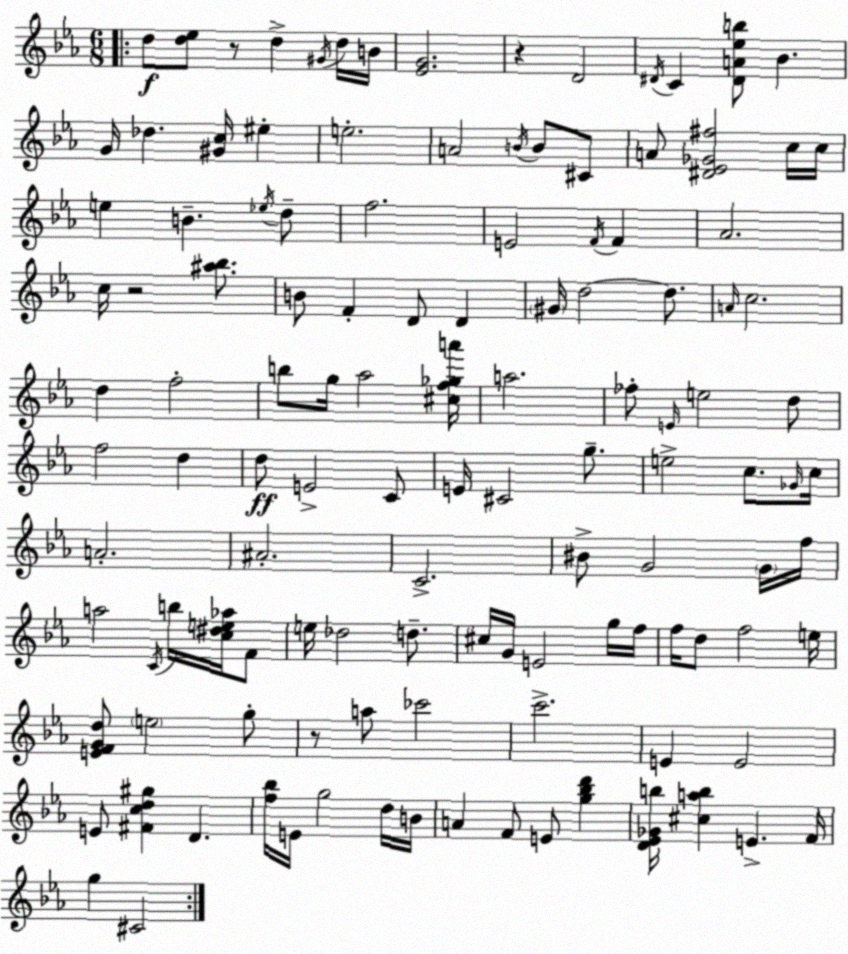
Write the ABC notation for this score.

X:1
T:
M:6/8
L:1/8
K:Cm
|: !f!d [de] z !accent!d2 {/^G/2} d/2 =B/2 | [EG]6 | z2 D4 | {/^D/2} C2 [^D=Ae=b] _B3 |
G/2 _d3 [^Gc]/2 .^e2 | .=e6 | =A4 {/=B/2} =B ^C | =A [^DE_G^f]4 c/2 c/2 |
=e2 !tenuto!=B3 {/_e/2} !tenuto!d | f6 | =E4 {/F/2} F2 | A6 |
c/2 z4 [^ab]3/2 | =B .F2 D D2 | ^G/2 d4- d3/2 | {=A/2} c6 |
d2 .f4 | =b g/2 a4 [^cf_g=a']/2 | =a6 | ._f {=E/2} =e4 d |
f4 d2 | !ff!d !accent!=E4 C | =E/2 ^C4 !tenuto!g3/2 | !accent!=e4 c3/2 {_G/2} c/2 |
.=A6 | .^A6 | !accent!C6 | !accent!^B G4 G/2 f/2 |
=a4 {/C/2} =b/2 [c^d=e_a]/2 F | =e/2 _d4 !tenuto!=d3/2 | ^c/2 G/2 =E4 g/2 f/2 | f/2 d f4 =e/2 |
[=EFGd] =e4 .g | z =a _c'4 | !accent!c'6 | =E2 =E4 |
=E [^Fcd^g]2 D3 | [fb]/2 =E/2 g4 d/2 =B/2 | =A2 F =E [gbd']2 | [DE_G=b]/2 [^c=a=b]2 !accent!=E3 F/2 |
g2 ^C4 :|